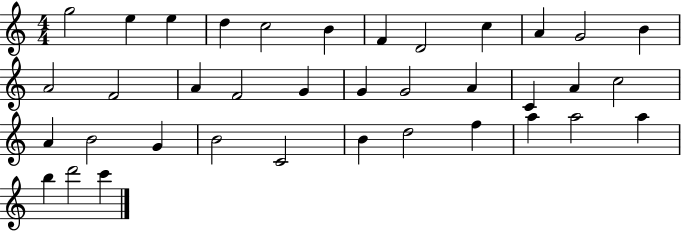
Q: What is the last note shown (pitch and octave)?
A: C6